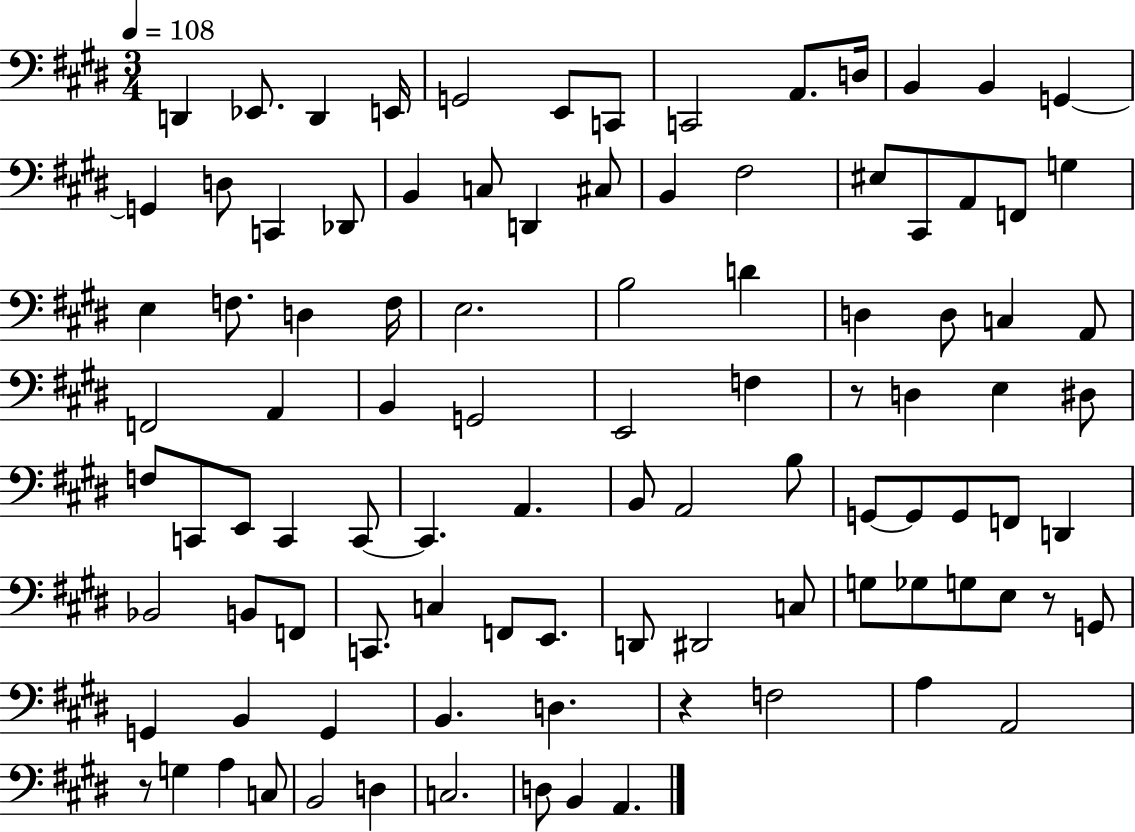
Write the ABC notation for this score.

X:1
T:
M:3/4
L:1/8
Q:1/4=108
K:E clef=bass
=D,,2 _E,,3/2 =D,,2 =E,,/2 | =G,,4 E,, =C,, | =C,,4 A,,3/2 =D,/2 | B,,2 B,,2 =G,,2- |
=G,,2 =D, =C,,2 _D,, | B,,2 =C, =D,,2 ^C, | B,,2 F,4 | ^E, C,, A,, =F,, =G,2 |
E,2 =F,3/2 =D,2 =F,/2 | E,6 | B,4 =D2 | =D,2 =D, =C,2 A,, |
=F,,4 A,,2 | B,,2 =G,,4 | E,,4 =F,2 | z =D,2 E,2 ^D, |
=F, =C,, E,, =C,,2 =C,,- | =C,,3 A,,3 | B,, A,,4 B, | =G,,- =G,, =G,, =F,, =D,,2 |
_B,,4 =B,, =F,, | =C,,3/2 =C,2 =F,, E,,3/2 | =D,, ^D,,4 =C, | =G, _G, =G, E, z =G,, |
=G,,2 B,,2 =G,,2 | B,,3 =D,3 | z2 =F,4 | A,2 A,,4 |
z =G,2 A,2 =C, | B,,4 =D,2 | =C,6 | =D, B,,2 A,,3 |]